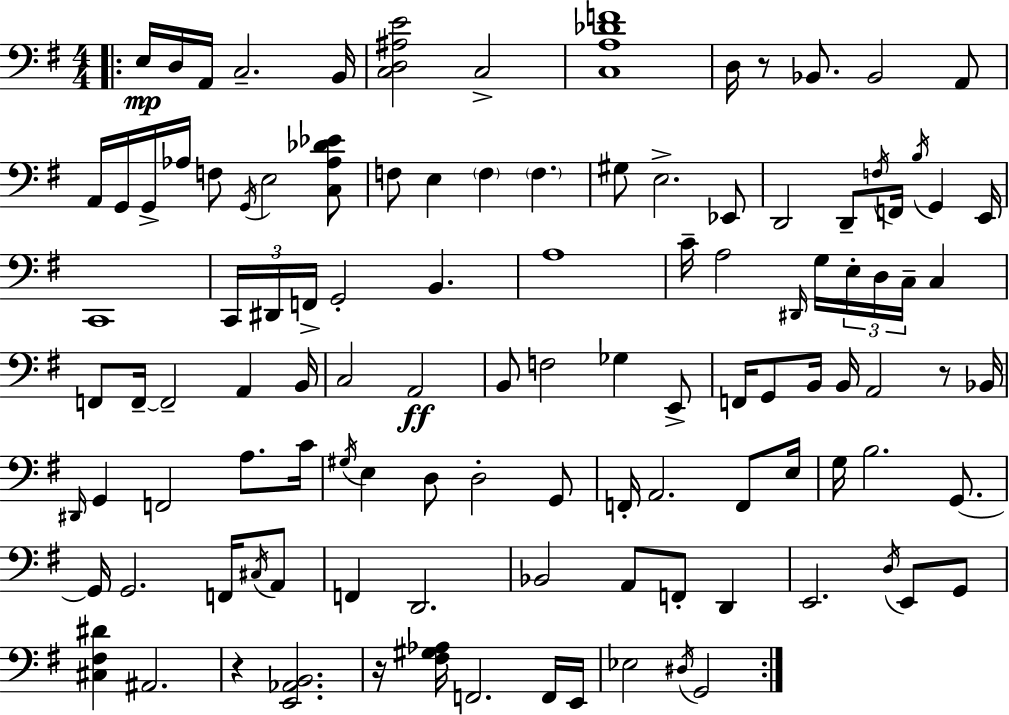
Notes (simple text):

E3/s D3/s A2/s C3/h. B2/s [C3,D3,A#3,E4]/h C3/h [C3,A3,Db4,F4]/w D3/s R/e Bb2/e. Bb2/h A2/e A2/s G2/s G2/s Ab3/s F3/e {G2/s} E3/h [C3,Ab3,Db4,Eb4]/e F3/e E3/q F3/q F3/q. G#3/e E3/h. Eb2/e D2/h D2/e {F3/s} F2/s {B3/s} G2/q E2/s C2/w 3(C2/s D#2/s F2/s) G2/h B2/q. A3/w C4/s A3/h {D#2/s} G3/s 3(E3/s D3/s C3/s) C3/q F2/e F2/s F2/h A2/q B2/s C3/h A2/h B2/e F3/h Gb3/q E2/e F2/s G2/e B2/s B2/s A2/h R/e Bb2/s {D#2/s} G2/q F2/h A3/e. C4/s {G#3/s} E3/q D3/e D3/h G2/e F2/s A2/h. F2/e E3/s G3/s B3/h. G2/e. G2/s G2/h. F2/s {C#3/s} A2/e F2/q D2/h. Bb2/h A2/e F2/e D2/q E2/h. {D3/s} E2/e G2/e [C#3,F#3,D#4]/q A#2/h. R/q [E2,Ab2,B2]/h. R/s [F#3,G#3,Ab3]/s F2/h. F2/s E2/s Eb3/h {D#3/s} G2/h